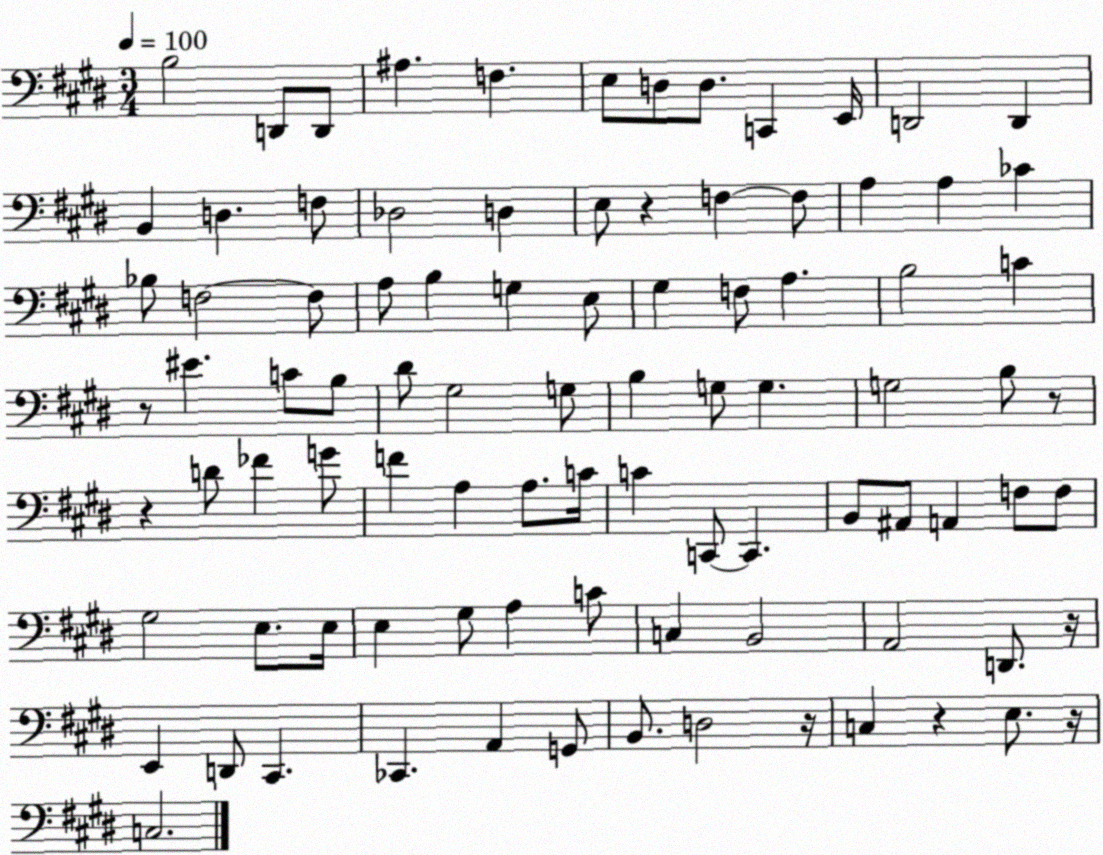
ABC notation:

X:1
T:
M:3/4
L:1/8
Q:1/4=100
K:E clef=bass
B,4 =D,, =D,, | ^A,3 =F,3 | E, =D, =D,3/2 =C,,2 E,,/2 | =D,,4 =D,,2 |
B,,2 =D,3 =F, | _D,4 =D,2 | E, z2 =F,2- =F, | A,2 A,2 _C2 |
_B, =F,4- =F, | A, B,2 =G,2 E, | G,2 =F, A,3 | B,4 =C2 |
z ^E3 =C B, | D G,4 =G, | B,2 =G, =G,3 | =G,4 B, z |
z2 =D _F2 =G | =F2 A,2 A,3/2 =C/2 | =C2 =C,,- =C,,3 | B,, ^A,, =A,,2 =F, =F, |
G,4 E,3/2 E,/2 | E,2 G, A,2 =C | =C,2 B,,4 | A,,4 =D,,3/2 z/2 |
E,,2 =D,, C,,3 | _C,,3 A,,2 =G,, | B,,3/2 =D,4 z/2 | =C,2 z2 E,3/2 z/2 |
=C,6 |]